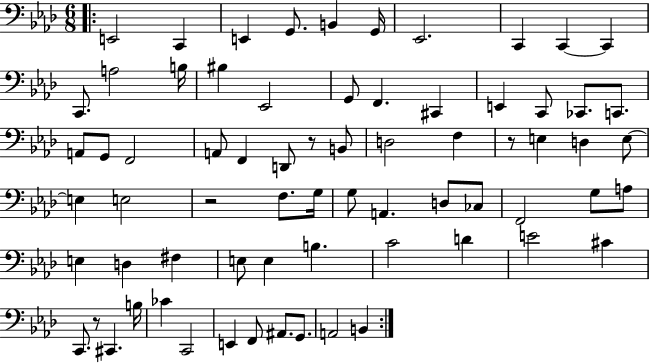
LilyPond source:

{
  \clef bass
  \numericTimeSignature
  \time 6/8
  \key aes \major
  \repeat volta 2 { \bar ".|:" e,2 c,4 | e,4 g,8. b,4 g,16 | ees,2. | c,4 c,4~ c,4 | \break c,8. a2 b16 | bis4 ees,2 | g,8 f,4. cis,4 | e,4 c,8 ces,8. c,8. | \break a,8 g,8 f,2 | a,8 f,4 d,8 r8 b,8 | d2 f4 | r8 e4 d4 e8~ | \break e4 e2 | r2 f8. g16 | g8 a,4. d8 ces8 | f,2 g8 a8 | \break e4 d4 fis4 | e8 e4 b4. | c'2 d'4 | e'2 cis'4 | \break c,8. r8 cis,4. b16 | ces'4 c,2 | e,4 f,8 ais,8. g,8. | a,2 b,4 | \break }
}